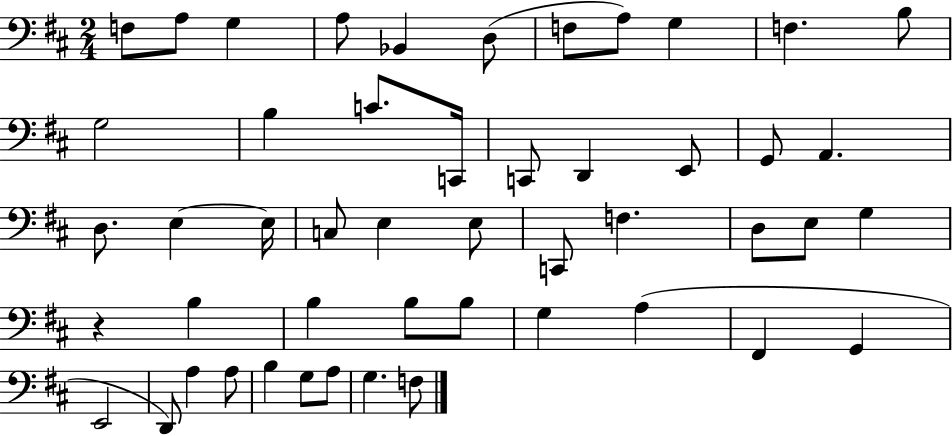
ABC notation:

X:1
T:
M:2/4
L:1/8
K:D clef=bass
=F, A, G,2 | A, _B,,2 (D, | =F, A,) G,2 | =F,3 B, |
G,4 | B,2 =C3/2 =C,,/2 | =C,, D,,2 E,, | G,, A,,3 |
D,3/2 E,2- E,/2 | =C, E,2 E, | =C,, =F,3 | D, E, G,2 |
z2 B,2 | B,2 B, B, | G,2 (A,2 | F,,2 G,,2 |
E,,4 | D,,) A,2 A, | B,2 G, A, | G,3 =F, |]